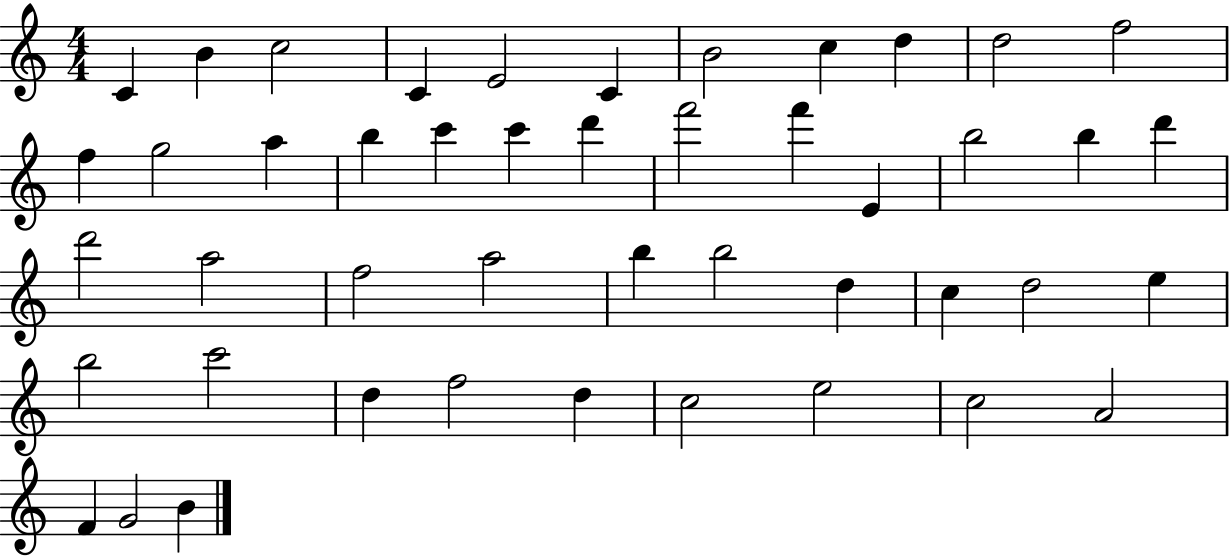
X:1
T:
M:4/4
L:1/8
K:C
C2 B2 c4 | C2 E4 C2 | B4 c2 d2 | d4 f4 |
f2 g4 a2 | b2 c'2 c'2 d'2 | f'4 f'2 E2 | b4 b2 d'2 |
d'4 a4 | f4 a4 | b2 b4 d2 | c2 d4 e2 |
b4 c'4 | d2 f4 d2 | c4 e4 | c4 A4 |
F2 G4 B2 |]